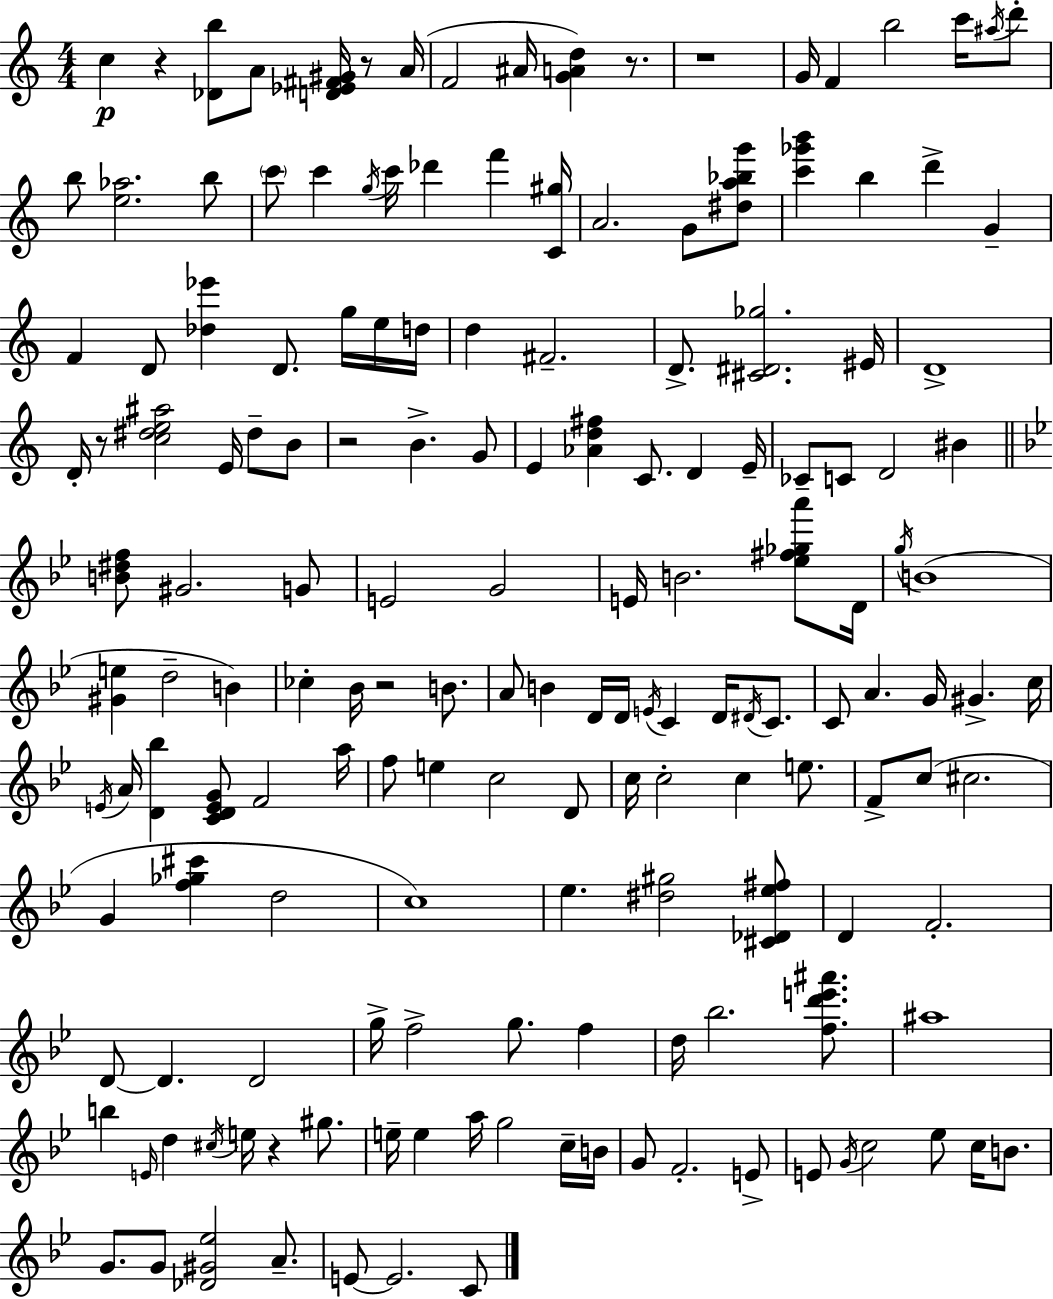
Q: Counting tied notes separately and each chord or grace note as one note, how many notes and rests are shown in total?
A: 164